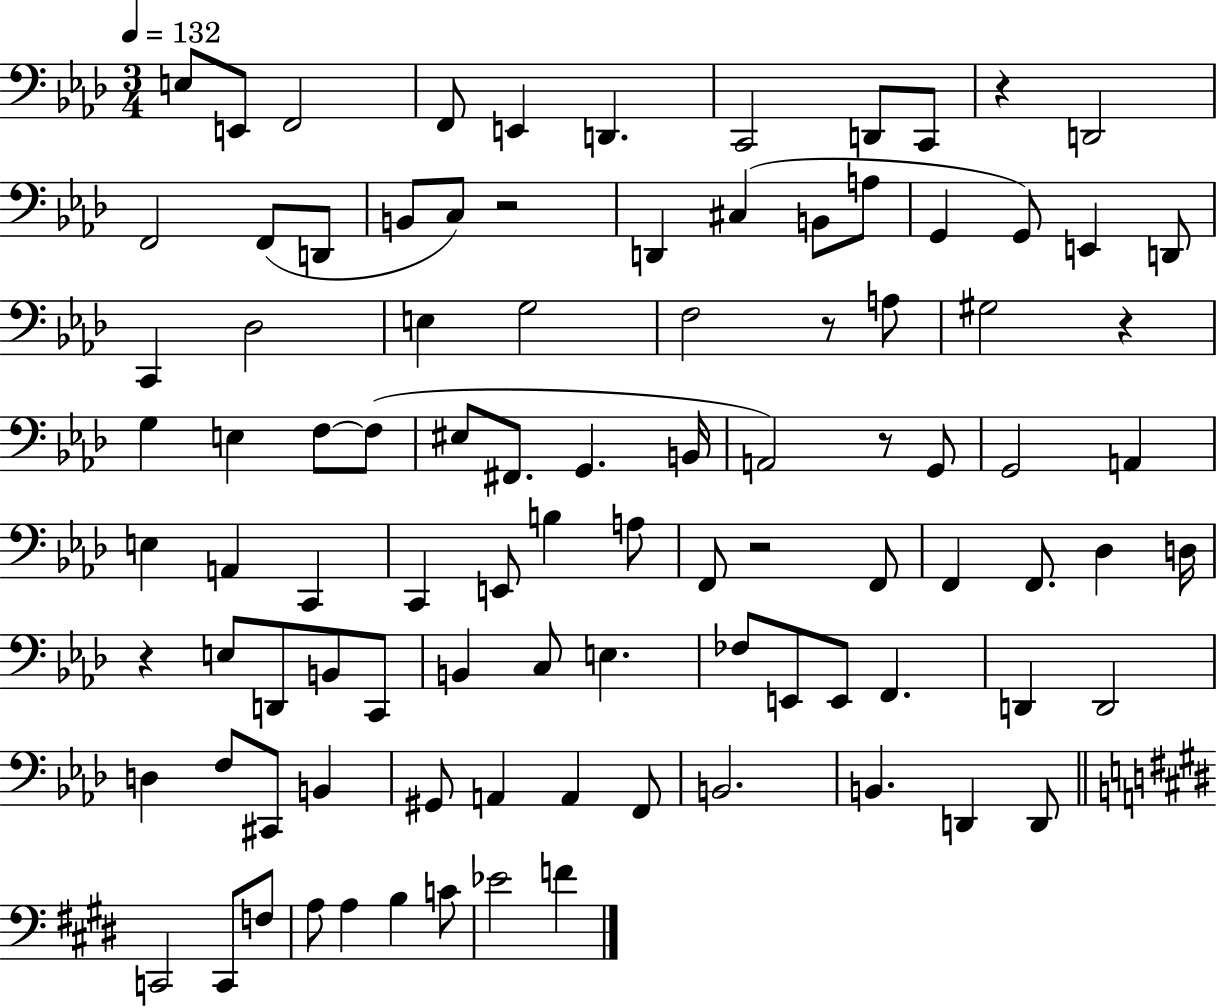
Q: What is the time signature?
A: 3/4